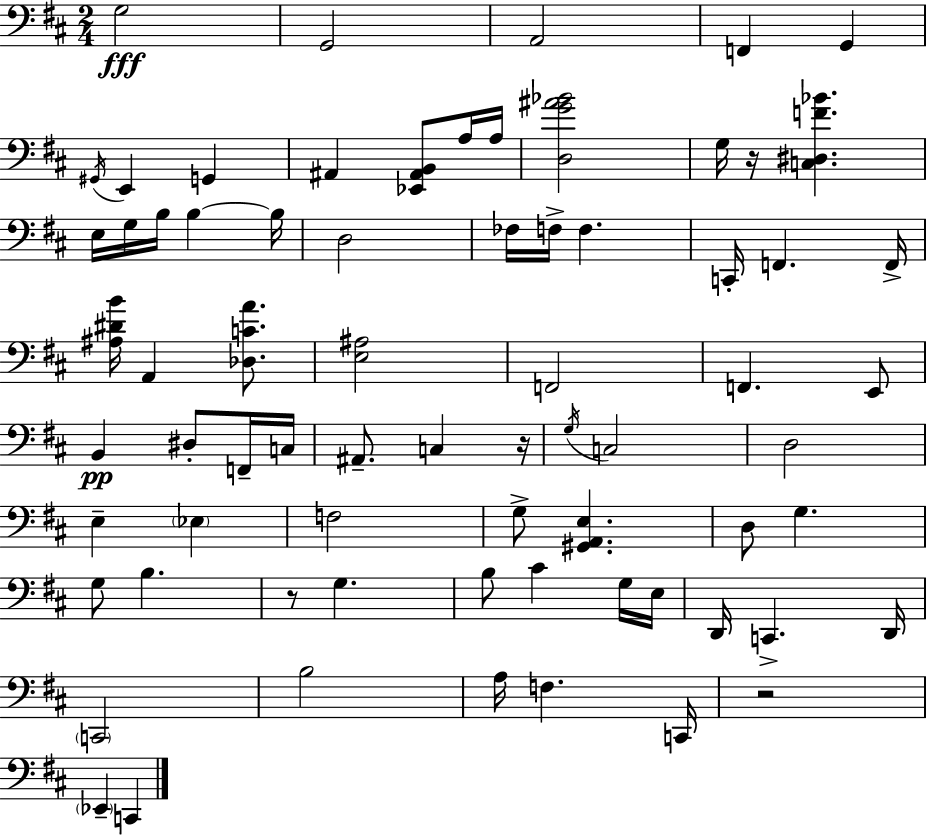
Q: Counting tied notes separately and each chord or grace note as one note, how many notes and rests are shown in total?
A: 71